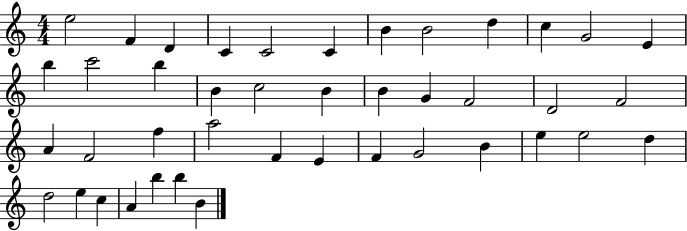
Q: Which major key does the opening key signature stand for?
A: C major